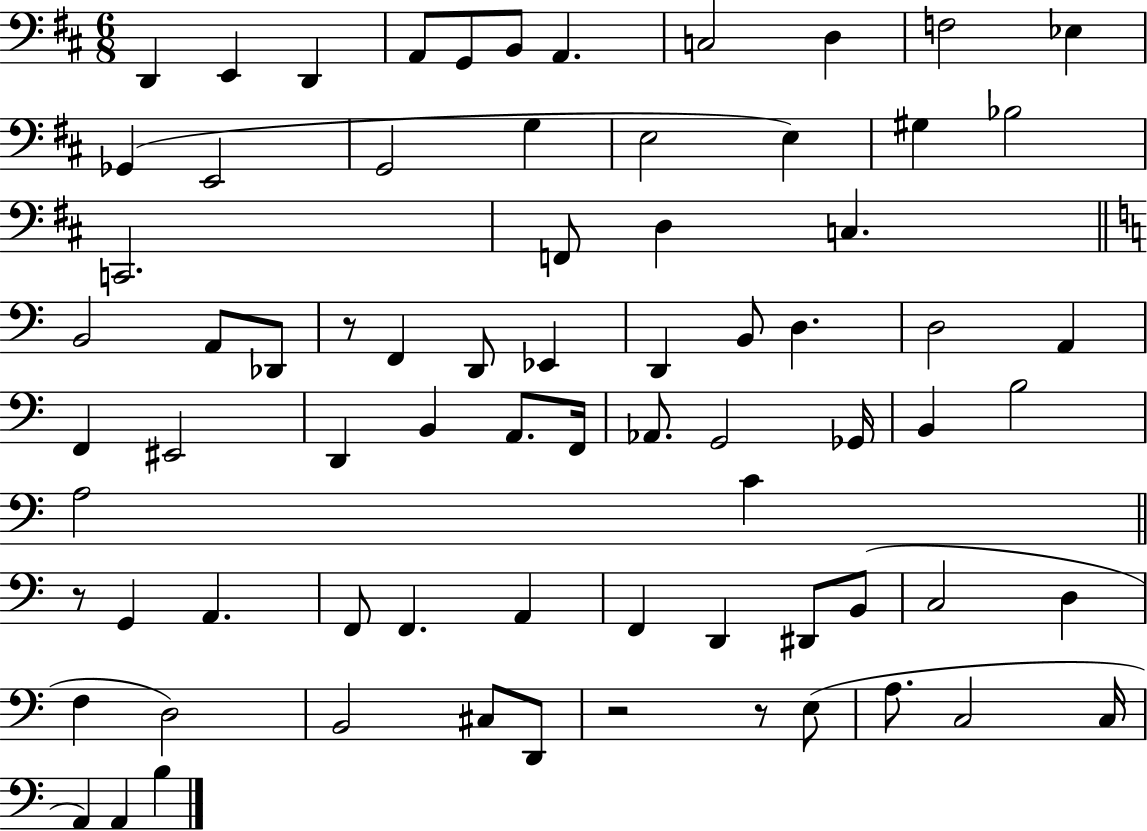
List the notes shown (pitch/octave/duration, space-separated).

D2/q E2/q D2/q A2/e G2/e B2/e A2/q. C3/h D3/q F3/h Eb3/q Gb2/q E2/h G2/h G3/q E3/h E3/q G#3/q Bb3/h C2/h. F2/e D3/q C3/q. B2/h A2/e Db2/e R/e F2/q D2/e Eb2/q D2/q B2/e D3/q. D3/h A2/q F2/q E#2/h D2/q B2/q A2/e. F2/s Ab2/e. G2/h Gb2/s B2/q B3/h A3/h C4/q R/e G2/q A2/q. F2/e F2/q. A2/q F2/q D2/q D#2/e B2/e C3/h D3/q F3/q D3/h B2/h C#3/e D2/e R/h R/e E3/e A3/e. C3/h C3/s A2/q A2/q B3/q